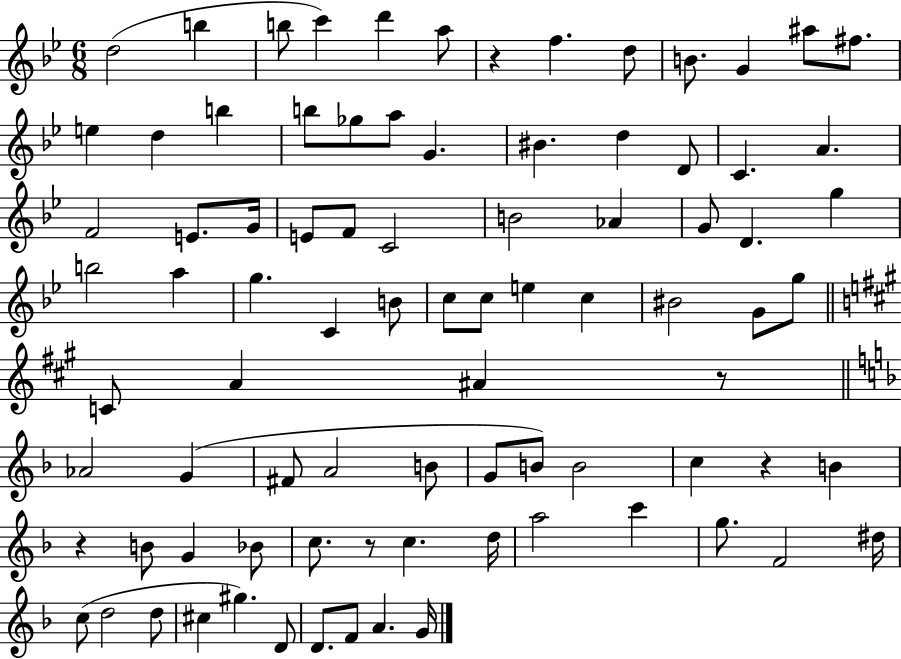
{
  \clef treble
  \numericTimeSignature
  \time 6/8
  \key bes \major
  d''2( b''4 | b''8 c'''4) d'''4 a''8 | r4 f''4. d''8 | b'8. g'4 ais''8 fis''8. | \break e''4 d''4 b''4 | b''8 ges''8 a''8 g'4. | bis'4. d''4 d'8 | c'4. a'4. | \break f'2 e'8. g'16 | e'8 f'8 c'2 | b'2 aes'4 | g'8 d'4. g''4 | \break b''2 a''4 | g''4. c'4 b'8 | c''8 c''8 e''4 c''4 | bis'2 g'8 g''8 | \break \bar "||" \break \key a \major c'8 a'4 ais'4 r8 | \bar "||" \break \key d \minor aes'2 g'4( | fis'8 a'2 b'8 | g'8 b'8) b'2 | c''4 r4 b'4 | \break r4 b'8 g'4 bes'8 | c''8. r8 c''4. d''16 | a''2 c'''4 | g''8. f'2 dis''16 | \break c''8( d''2 d''8 | cis''4 gis''4.) d'8 | d'8. f'8 a'4. g'16 | \bar "|."
}